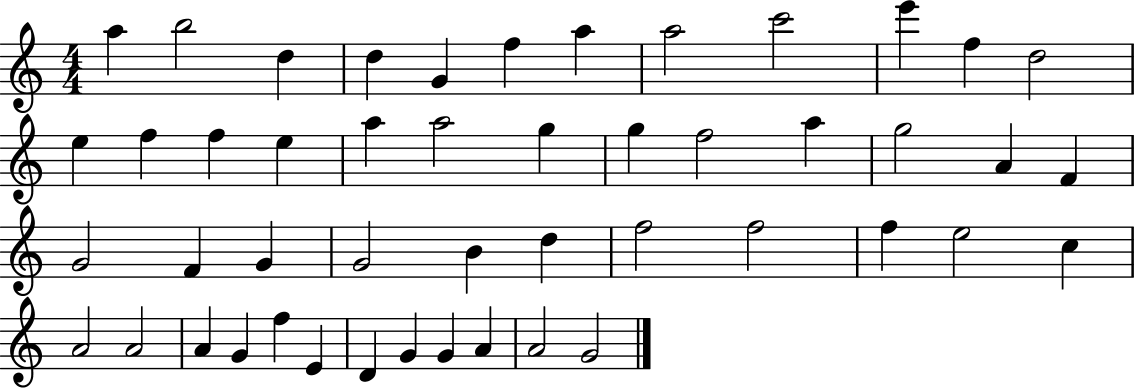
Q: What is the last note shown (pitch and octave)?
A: G4